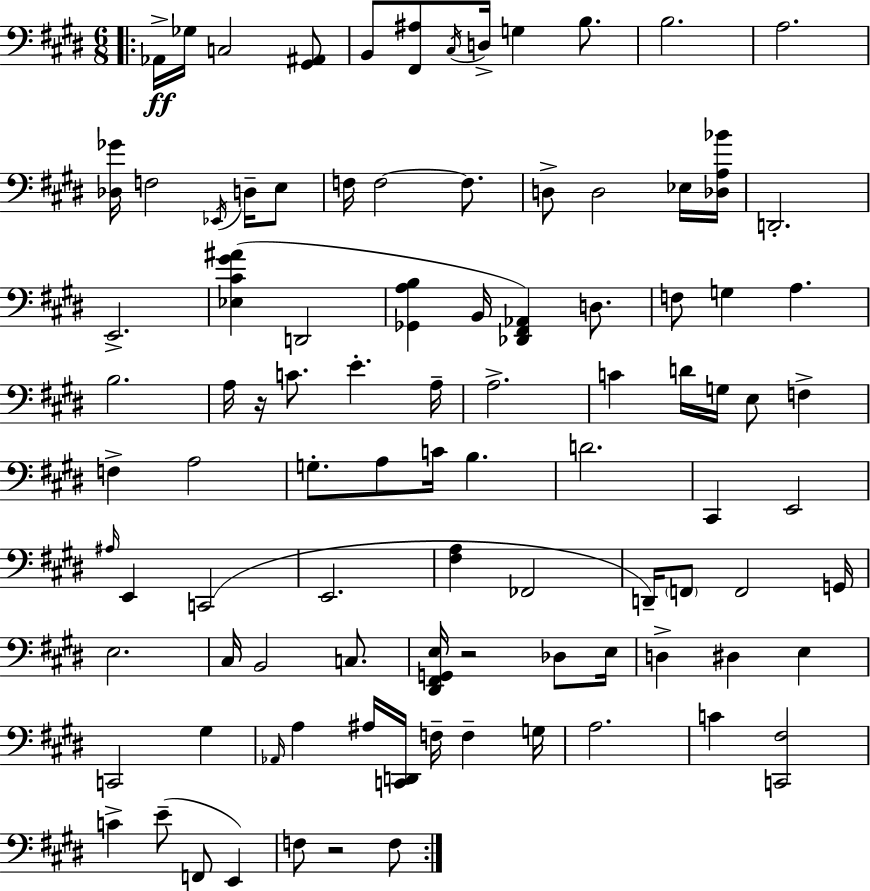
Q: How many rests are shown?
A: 3